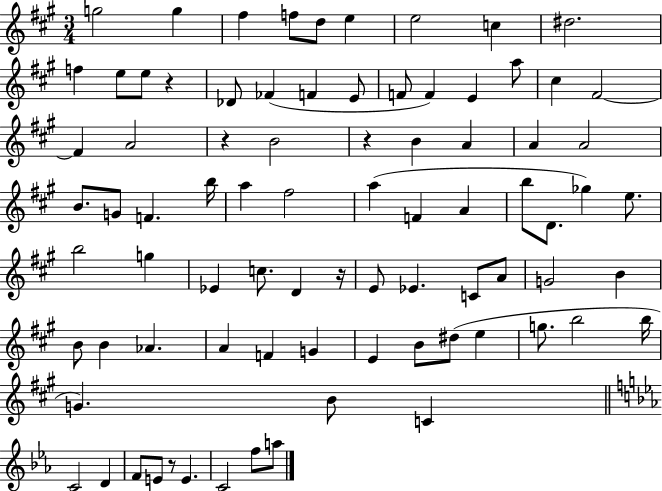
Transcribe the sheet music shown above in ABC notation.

X:1
T:
M:3/4
L:1/8
K:A
=g4 =g2 | f2 =f d e2 | e4 =c2 | ^d6 |
=f2 e e z2 | _D (_F2 =F2 E | =F =F2) E2 a | c2 F4- |
F2 A4 | z2 B4 | z2 B2 A2 | A2 A4 |
B3/2 =G =F3 b/2 | a2 f4 | (a2 =F2 A2 | b D3/2 _g2) e3/2 |
b4 =g2 | _E2 =c3/2 D2 z/2 | E _E3 =C A | =G4 B2 |
B B2 _A3 | A2 =F2 =G2 | E2 B (^d e2 | =g3/2 b4 b/2 |
=G3) B =C2 ||
K:Cm
C4 D2 | F =E z =E3 | C4 f =a |]